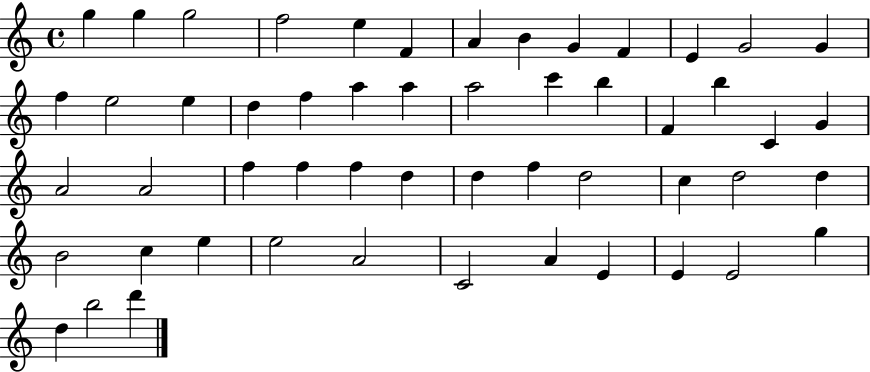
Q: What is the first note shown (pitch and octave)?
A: G5